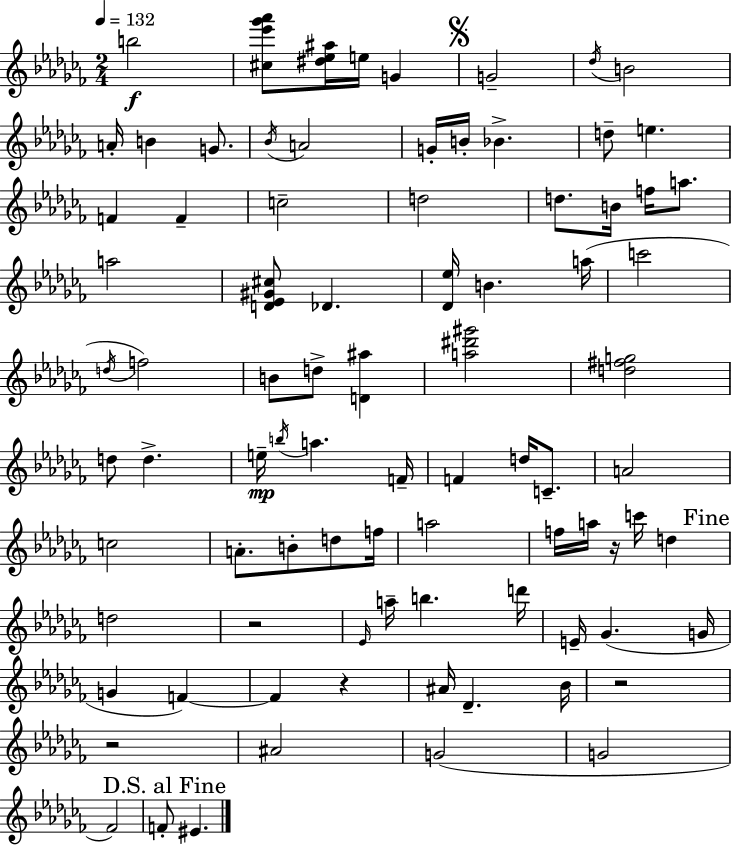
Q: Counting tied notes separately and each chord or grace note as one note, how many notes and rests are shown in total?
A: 85